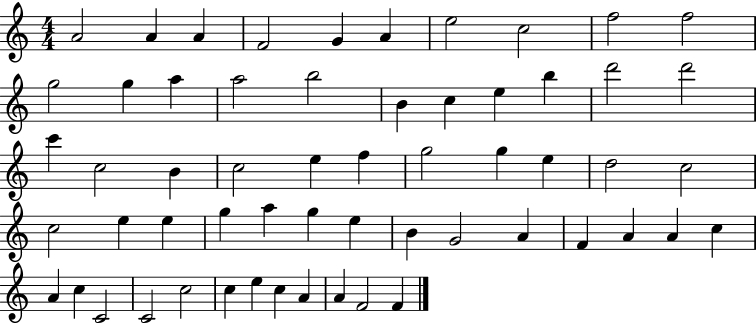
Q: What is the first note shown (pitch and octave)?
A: A4